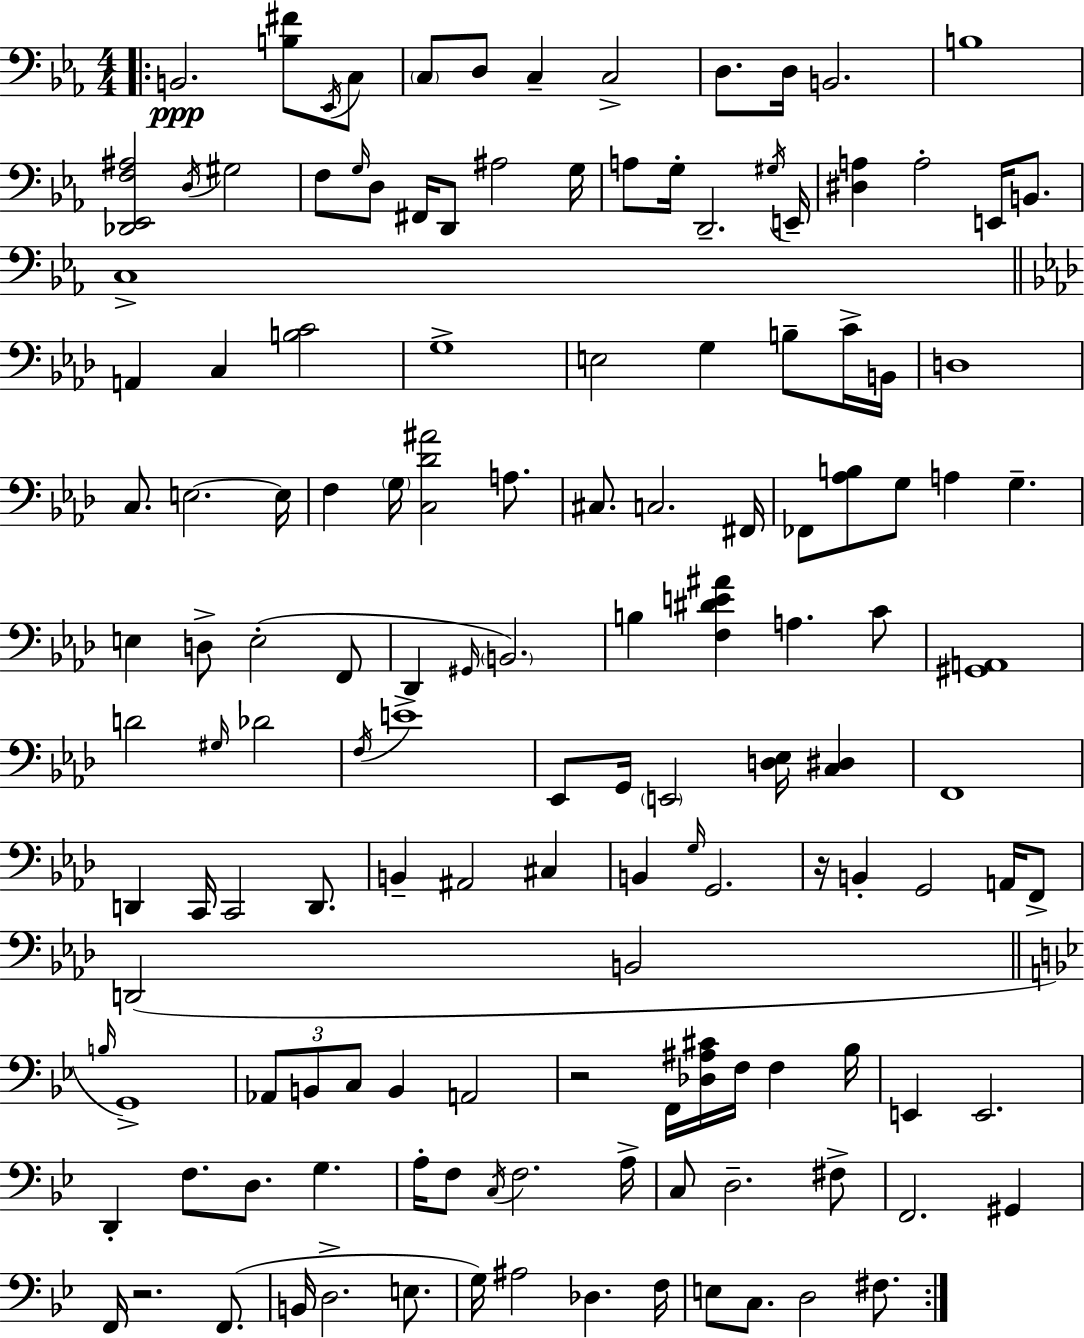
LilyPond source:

{
  \clef bass
  \numericTimeSignature
  \time 4/4
  \key ees \major
  \repeat volta 2 { \bar ".|:" b,2.\ppp <b fis'>8 \acciaccatura { ees,16 } c8 | \parenthesize c8 d8 c4-- c2-> | d8. d16 b,2. | b1 | \break <des, ees, f ais>2 \acciaccatura { d16 } gis2 | f8 \grace { g16 } d8 fis,16 d,8 ais2 g16 | a8 g16-. d,2.-- \acciaccatura { gis16 } e,16-- | <dis a>4 a2-. e,16 b,8. | \break c1-> | \bar "||" \break \key aes \major a,4 c4 <b c'>2 | g1-> | e2 g4 b8-- c'16-> b,16 | d1 | \break c8. e2.~ e16 | f4 \parenthesize g16 <c des' ais'>2 a8. | cis8. c2. fis,16 | fes,8 <aes b>8 g8 a4 g4.-- | \break e4 d8-> e2-.( f,8 | des,4 \grace { gis,16 }) \parenthesize b,2. | b4 <f dis' e' ais'>4 a4. c'8 | <gis, a,>1 | \break d'2 \grace { gis16 } des'2 | \acciaccatura { f16 } e'1-> | ees,8 g,16 \parenthesize e,2 <d ees>16 <c dis>4 | f,1 | \break d,4 c,16 c,2 d,8. | b,4-- ais,2 cis4 | b,4 \grace { g16 } g,2. | r16 b,4-. g,2 a,16 f,8-> | \break d,2( b,2 | \bar "||" \break \key bes \major \grace { b16 }) g,1-> | \tuplet 3/2 { aes,8 b,8 c8 } b,4 a,2 | r2 f,16 <des ais cis'>16 f16 f4 bes16 | e,4 e,2. | \break d,4-. f8. d8. g4. | a16-. f8 \acciaccatura { c16 } f2. a16-> | c8 d2.-- fis8-> | f,2. gis,4 | \break f,16 r2. f,8.( | b,16 d2.-> e8. | g16) ais2 des4. f16 | e8 c8. d2 fis8. | \break }
}